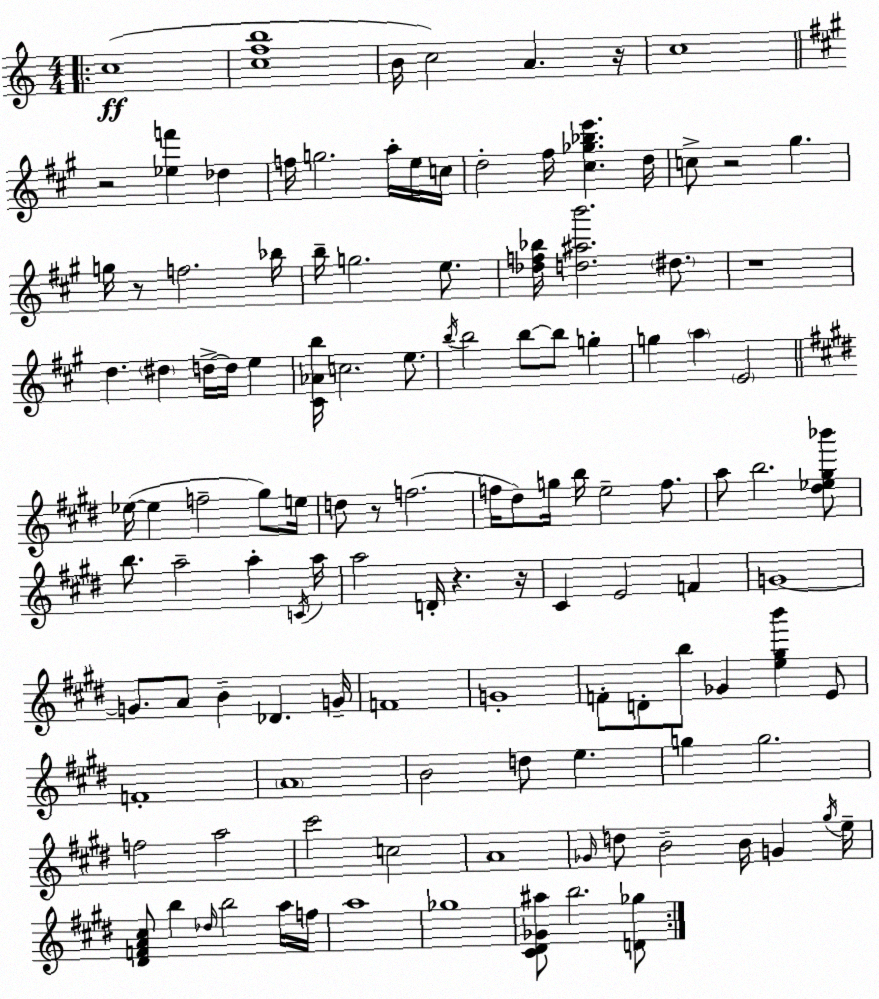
X:1
T:
M:4/4
L:1/8
K:C
|: (!ff!c8 | [cfb]8 | B/2 c4) A3 z/2 | c8 ||
K:A
z4 [_e=f']2 _d2 | =f/2 =g6 .a/2 e/2 =c/2 | .d4 f/2 [c_g_be']3 d/2 | !accent!=c z4 g3 |
=g/2 z =f6 _b/2 | !tenuto!b/2 =g6 e3/2 | [_d=f_b]/2 [=d^a=b']6 ^d3/2 | z8 |
d3 ^d2 !accent!=d/2- =d/2 e2 | [C_Ab]/2 =c6 e3/2 | {/b/2} b4 b- b .=g2 | =g2 a2 E4 ||
K:E
(_e/2- _e2 !tenuto!=f4 g) =e/2 | =d z (=f6 | =f/2 d) =g/2 b/2 !tenuto!e4 =f3/2 | a b6 [d_eg_b'] |
b3/2 !tenuto!a4 .a2 {/=C/2} a/2 | a4 .=D/2 z3 z/2 | C2 E4 =F2 | =G8- |
=G3/2 A !tenuto!B2 _D3 !tenuto!=G/2 | =F8 | .=G8 | .=F .=D b _G2 [e^gb']2 E |
.=F8 | A8 | B4 =d e3 | =g2 =g6 |
=f4 a4 | c'4 =c4 | A8 | {_G/2} =d !tenuto!B4 B/2 =G2 {/^g/2} !tenuto!e/2 |
[D=FAc] b2 {_d/2} b4 a/2 =f/2 | a8 | _g8 | [CD_G^a] b6 [=D_g] :|